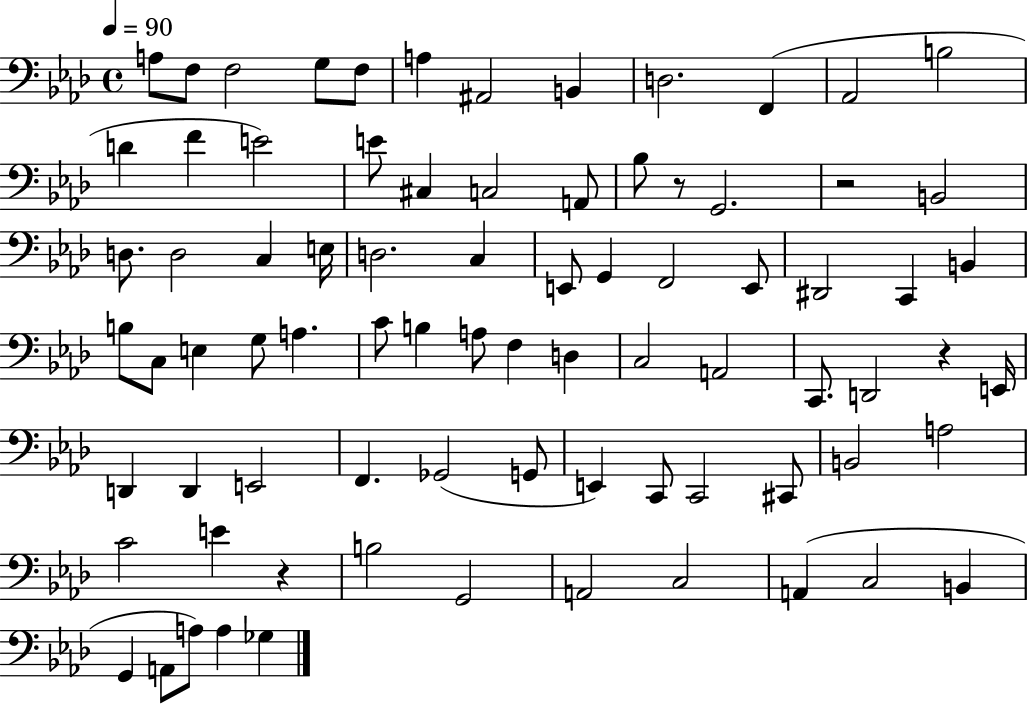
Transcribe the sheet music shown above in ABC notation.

X:1
T:
M:C
L:1/8
Q:1/4=90
K:Ab clef=bass
=A, F, F,4 G, F, | =A,2 ^A,,4 =B,,2 | =D,6 (F,,2 | A,,4 =B,4 |
=D2 F2 =E4) | =E ^C,2 =C,4 =A,, | B, z G,,6 | z4 =B,,4 |
=D,3/2 =D,4 C,2 =E,/2 | =D,6 C,2 | =E,, G,,2 F,,4 =E,, | ^D,,4 C,,2 =B,,2 |
=B, C, =E,2 G, =A,3 | C =B,2 =A, F,2 =D,2 | C,4 =A,,4 | C,,3/2 =D,,4 z2 =E,,/2 |
=D,,2 =D,,2 =E,,4 | F,,3 (_G,,4 =G,, | =E,,2) C,, C,,4 ^C,, | =B,,4 =A,4 |
C4 =E2 z2 | =B,4 G,,4 | =A,,4 C,4 | (=A,,2 C,4 =B,,2 |
G,,2 =A,, =A,) =A,2 _G,2 |]